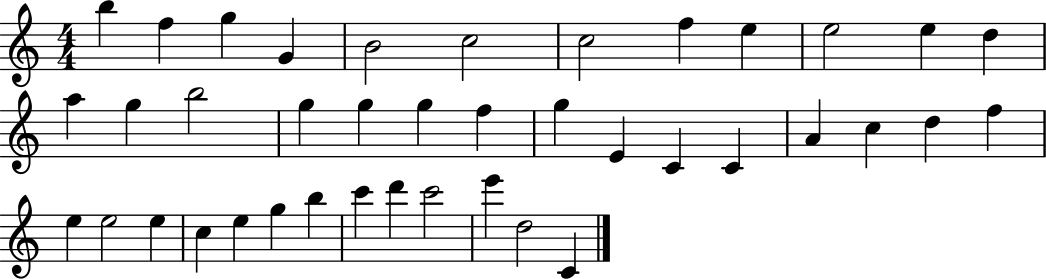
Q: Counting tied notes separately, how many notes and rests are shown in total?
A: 40